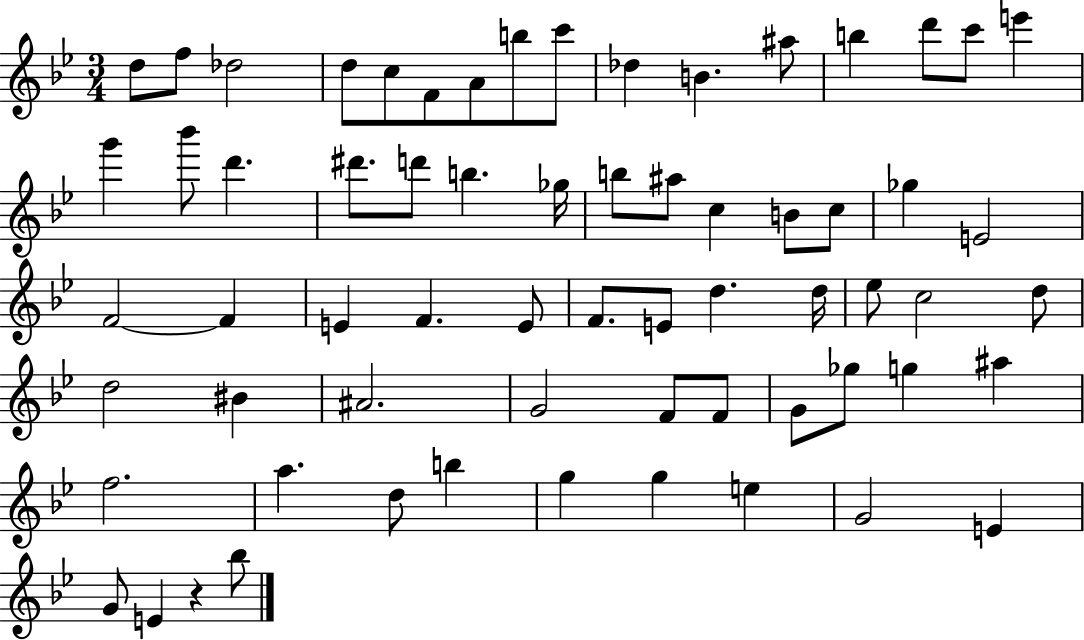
D5/e F5/e Db5/h D5/e C5/e F4/e A4/e B5/e C6/e Db5/q B4/q. A#5/e B5/q D6/e C6/e E6/q G6/q Bb6/e D6/q. D#6/e. D6/e B5/q. Gb5/s B5/e A#5/e C5/q B4/e C5/e Gb5/q E4/h F4/h F4/q E4/q F4/q. E4/e F4/e. E4/e D5/q. D5/s Eb5/e C5/h D5/e D5/h B#4/q A#4/h. G4/h F4/e F4/e G4/e Gb5/e G5/q A#5/q F5/h. A5/q. D5/e B5/q G5/q G5/q E5/q G4/h E4/q G4/e E4/q R/q Bb5/e